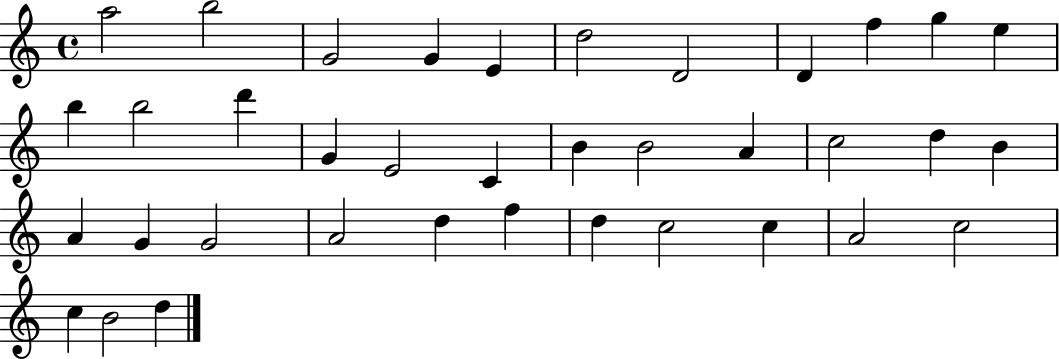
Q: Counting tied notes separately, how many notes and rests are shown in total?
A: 37